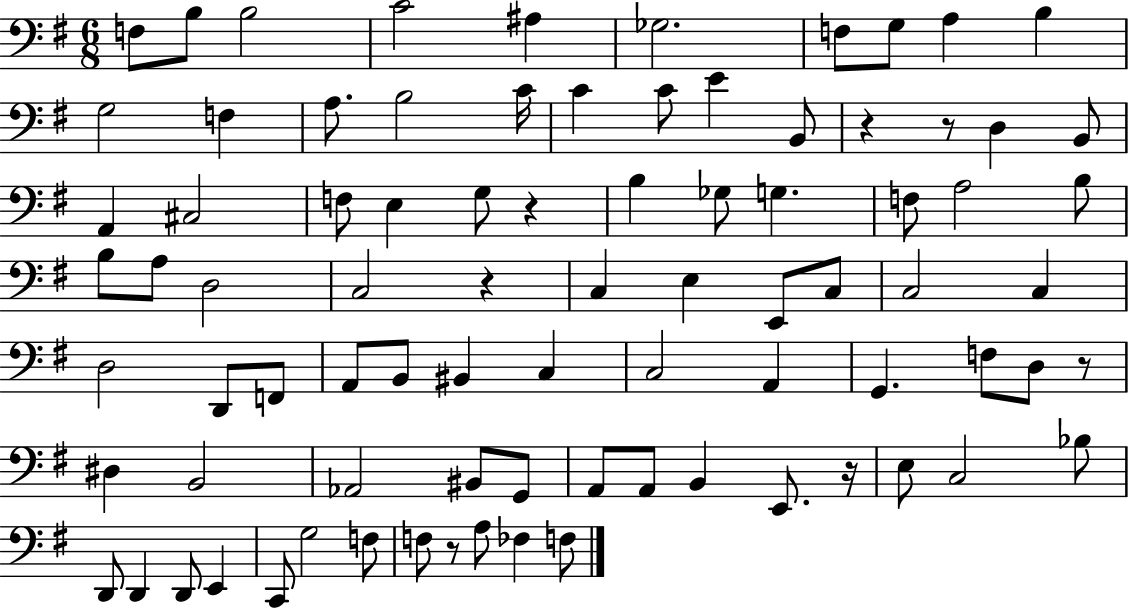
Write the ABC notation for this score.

X:1
T:
M:6/8
L:1/8
K:G clef=bass
=F, B, B,4 | C4 ^A,2 | _G,6 | =F, G, A,2 B,2 |
G,4 =F,2 | A,3/2 B,4 C/2 | C2 C E2 B,, | z2 z D,2 B,, |
A,,2 ^C,4 | =F, E,2 G, z2 | B,2 _G, =G,3 | =F, A,4 B, |
B, A, D,4 | C,4 z2 | C,2 E,2 E,, C, | C,4 C,2 |
D,4 D,, =F,, | A,, B,, ^B,,2 C,2 | C,4 A,,2 | G,,3 =F, D, z |
^D,2 B,,4 | _A,,4 ^B,, G,, | A,, A,, B,,2 E,,3/2 z/2 | E, C,4 _B, |
D,, D,,2 D,, E,,2 | C,, G,4 =F, | =F, z A, _F,2 =F, |]